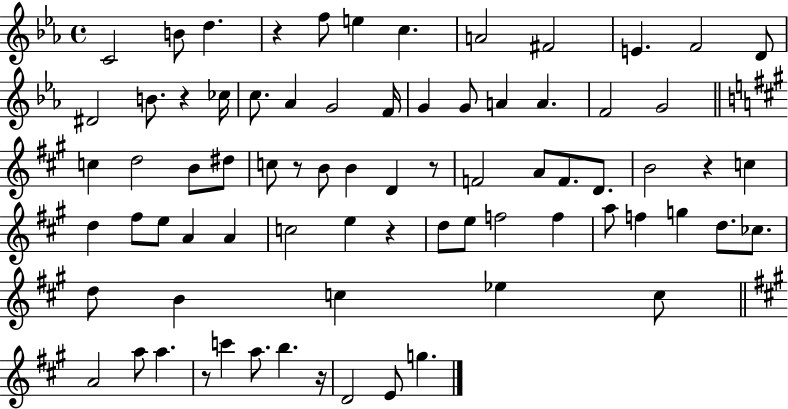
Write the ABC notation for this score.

X:1
T:
M:C
L:1/8
K:Eb
C4 =B d3 | z2 f =e2 c3 | =A4 ^F4 | =E3 F4 D |
^D4 =B3/2 z2 _c/2 | c3/2 A2 G4 F/2 | G2 G =A2 =A3 | F4 G4 ||
K:A
=c2 d4 B ^d | =c z B B2 D2 z | =F4 A =F3/2 D3/2 | B4 z2 =c2 |
d2 f e A2 A2 | =c4 e2 z2 | d e =f4 =f2 | a =f2 =g2 d3/2 _c3/2 |
d B2 =c2 _e2 =c ||
K:A
A4 a a3 | z =c'2 a3/2 b3 z/2 | D4 E =g3 |]